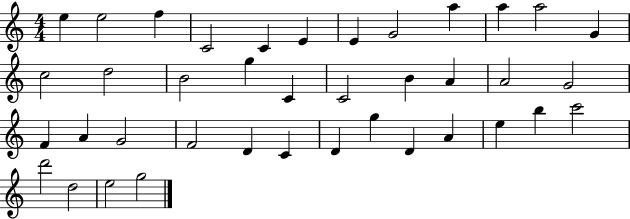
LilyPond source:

{
  \clef treble
  \numericTimeSignature
  \time 4/4
  \key c \major
  e''4 e''2 f''4 | c'2 c'4 e'4 | e'4 g'2 a''4 | a''4 a''2 g'4 | \break c''2 d''2 | b'2 g''4 c'4 | c'2 b'4 a'4 | a'2 g'2 | \break f'4 a'4 g'2 | f'2 d'4 c'4 | d'4 g''4 d'4 a'4 | e''4 b''4 c'''2 | \break d'''2 d''2 | e''2 g''2 | \bar "|."
}